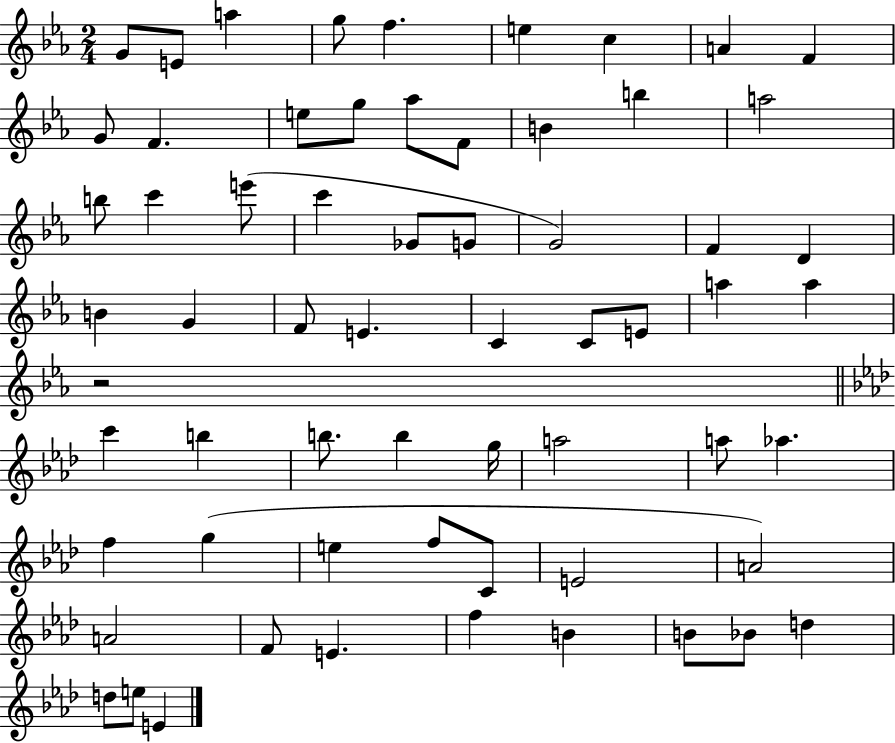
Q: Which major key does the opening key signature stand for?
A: Eb major